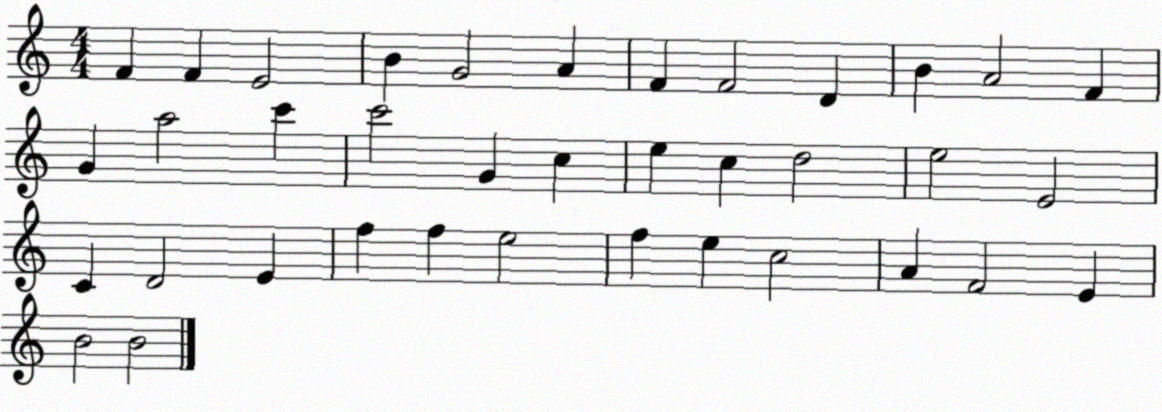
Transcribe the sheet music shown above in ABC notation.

X:1
T:
M:4/4
L:1/8
K:C
F2 F2 E4 | B2 G4 A2 | F2 F4 D2 | B2 A4 F2 |
G2 a4 c'2 | c'4 G2 c2 | e2 c2 d4 | e4 E4 |
C2 D4 E2 | f2 f2 e4 | f2 e2 c4 | A2 F4 E2 |
B4 B4 |]